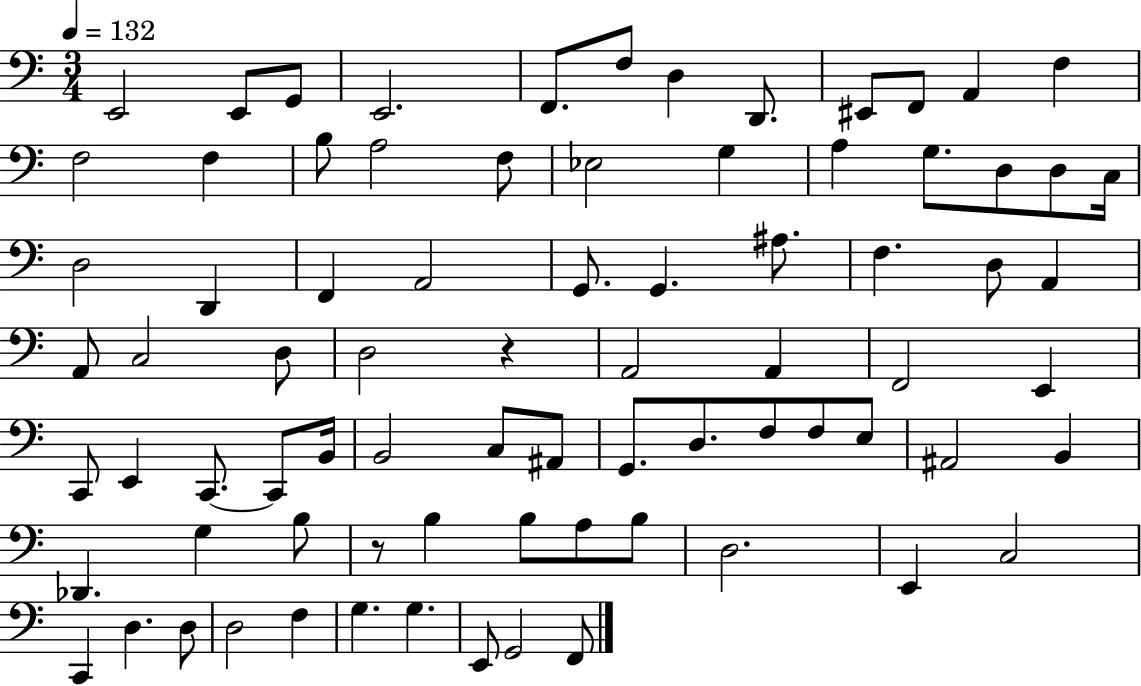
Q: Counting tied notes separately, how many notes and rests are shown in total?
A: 79